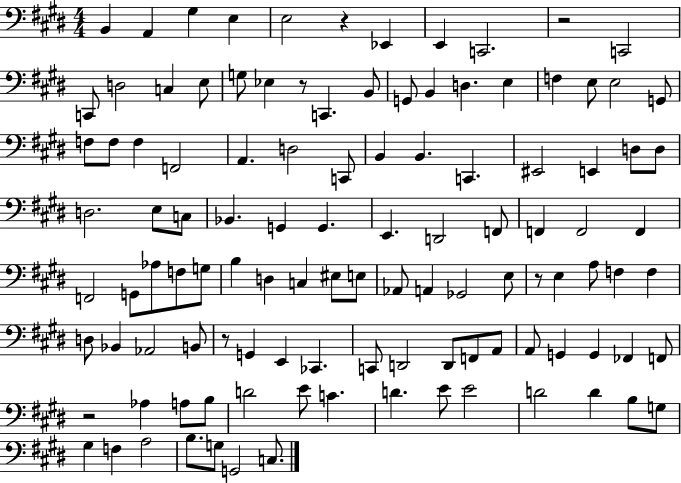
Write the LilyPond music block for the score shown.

{
  \clef bass
  \numericTimeSignature
  \time 4/4
  \key e \major
  b,4 a,4 gis4 e4 | e2 r4 ees,4 | e,4 c,2. | r2 c,2 | \break c,8 d2 c4 e8 | g8 ees4 r8 c,4. b,8 | g,8 b,4 d4. e4 | f4 e8 e2 g,8 | \break f8 f8 f4 f,2 | a,4. d2 c,8 | b,4 b,4. c,4. | eis,2 e,4 d8 d8 | \break d2. e8 c8 | bes,4. g,4 g,4. | e,4. d,2 f,8 | f,4 f,2 f,4 | \break f,2 g,8 aes8 f8 g8 | b4 d4 c4 eis8 e8 | aes,8 a,4 ges,2 e8 | r8 e4 a8 f4 f4 | \break d8 bes,4 aes,2 b,8 | r8 g,4 e,4 ces,4. | c,8 d,2 d,8 f,8 a,8 | a,8 g,4 g,4 fes,4 f,8 | \break r2 aes4 a8 b8 | d'2 e'8 c'4. | d'4. e'8 e'2 | d'2 d'4 b8 g8 | \break gis4 f4 a2 | b8. g8 g,2 c8. | \bar "|."
}